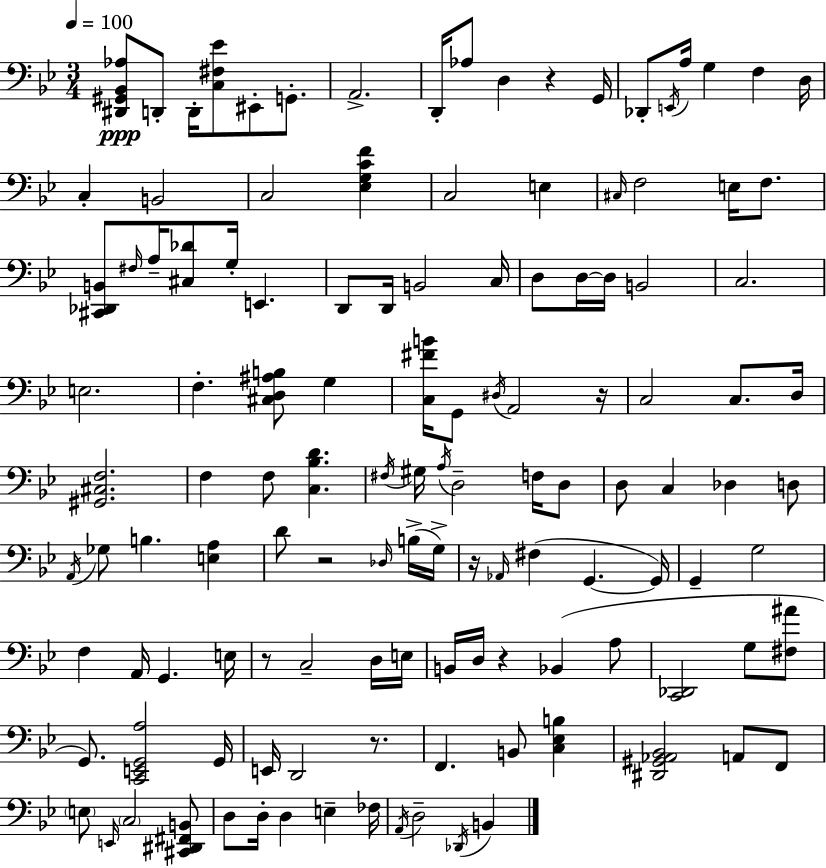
{
  \clef bass
  \numericTimeSignature
  \time 3/4
  \key g \minor
  \tempo 4 = 100
  <dis, gis, bes, aes>8\ppp d,8-. d,16-. <c fis ees'>8 eis,8-. g,8.-. | a,2.-> | d,16-. aes8 d4 r4 g,16 | des,8-. \acciaccatura { e,16 } a16 g4 f4 d16 | \break c4-. b,2 | c2 <ees g c' f'>4 | c2 e4 | \grace { cis16 } f2 e16 f8. | \break <cis, des, b,>8 \grace { fis16 } a16-- <cis des'>8 g16-. e,4. | d,8 d,16 b,2 c16 | d8 d16~ d16 b,2 | c2. | \break e2. | f4.-. <cis d ais b>8 g4 | <c fis' b'>16 g,8 \acciaccatura { dis16 } a,2 r16 | c2 c8. d16 | \break <gis, cis f>2. | f4 f8 <c bes d'>4. | \acciaccatura { fis16 } gis16 \acciaccatura { a16 } d2-- f16 d8 | d8 c4 des4 d8 | \break \acciaccatura { a,16 } ges8 b4. <e a>4 | d'8 r2 \grace { des16 }( b16-> g16->) | r16 \grace { aes,16 } fis4( g,4.~ g,16) | g,4-- g2 | \break f4 a,16 g,4. e16 | r8 c2-- d16 e16 | b,16 d16 r4 bes,4( a8 | <c, des,>2 g8 <fis ais'>8 | \break g,8.) <c, e, g, a>2 g,16 | e,16 d,2 r8. | f,4. b,8 <c ees b>4 | <dis, gis, aes, bes,>2 a,8 f,8 | \break \parenthesize e8 \grace { e,16 } \parenthesize c2 <cis, dis, fis, b,>8 | d8 d16-. d4 e4-- fes16 | \acciaccatura { a,16 } d2-- \acciaccatura { des,16 } b,4 | \bar "|."
}